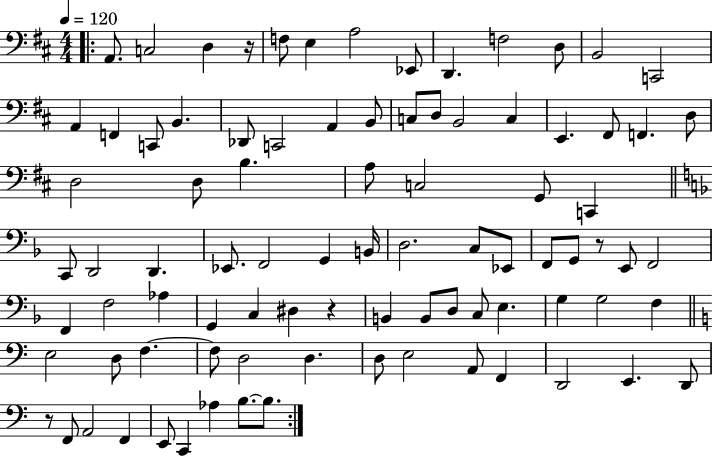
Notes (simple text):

A2/e. C3/h D3/q R/s F3/e E3/q A3/h Eb2/e D2/q. F3/h D3/e B2/h C2/h A2/q F2/q C2/e B2/q. Db2/e C2/h A2/q B2/e C3/e D3/e B2/h C3/q E2/q. F#2/e F2/q. D3/e D3/h D3/e B3/q. A3/e C3/h G2/e C2/q C2/e D2/h D2/q. Eb2/e. F2/h G2/q B2/s D3/h. C3/e Eb2/e F2/e G2/e R/e E2/e F2/h F2/q F3/h Ab3/q G2/q C3/q D#3/q R/q B2/q B2/e D3/e C3/e E3/q. G3/q G3/h F3/q E3/h D3/e F3/q. F3/e D3/h D3/q. D3/e E3/h A2/e F2/q D2/h E2/q. D2/e R/e F2/e A2/h F2/q E2/e C2/q Ab3/q B3/e. B3/e.